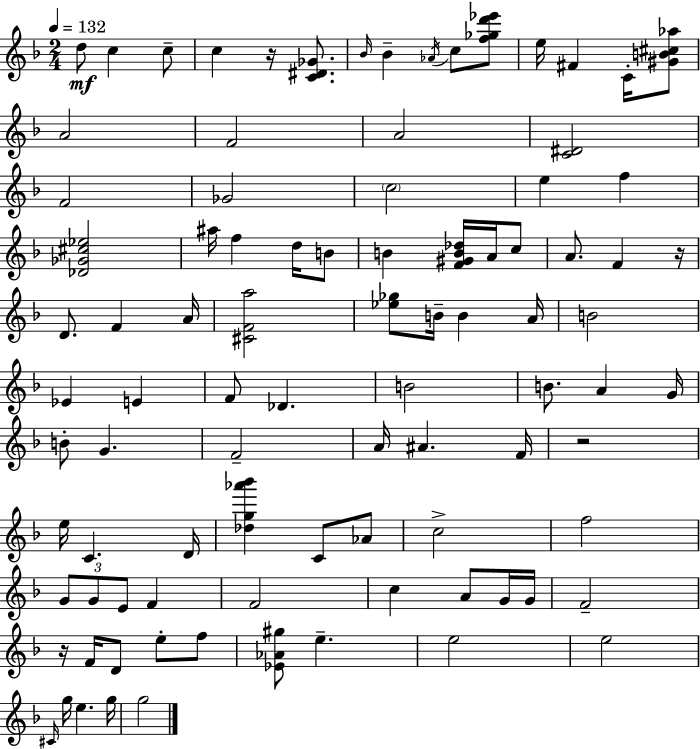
{
  \clef treble
  \numericTimeSignature
  \time 2/4
  \key d \minor
  \tempo 4 = 132
  d''8\mf c''4 c''8-- | c''4 r16 <c' dis' ges'>8. | \grace { bes'16 } bes'4-- \acciaccatura { aes'16 } c''8 <f'' ges'' d''' ees'''>8 | e''16 fis'4 c'16-. <gis' b' cis'' aes''>8 | \break a'2 | f'2 | a'2 | <c' dis'>2 | \break f'2 | ges'2 | \parenthesize c''2 | e''4 f''4 | \break <des' ges' cis'' ees''>2 | ais''16 f''4 d''16 b'8 | b'4 <f' gis' b' des''>16 a'16 c''8 | a'8. f'4 r16 | \break d'8. f'4 a'16 | <cis' f' a''>2 | <ees'' ges''>8 b'16-- b'4 a'16 | b'2 | \break ees'4 e'4 | f'8 des'4. | b'2 | b'8. a'4 g'16 | \break b'8-. g'4. | f'2-- | a'16 ais'4. f'16 | r2 | \break e''16 c'4. d'16 | <des'' g'' aes''' bes'''>4 c'8 aes'8 | c''2-> | f''2 | \break \tuplet 3/2 { g'8 g'8 e'8 } f'4 | f'2 | c''4 a'8 g'16 g'16 | f'2-- | \break r16 f'16 d'8 e''8-. f''8 | <ees' aes' gis''>8 e''4.-- | e''2 | e''2 | \break \grace { cis'16 } g''16 e''4. g''16 | g''2 | \bar "|."
}